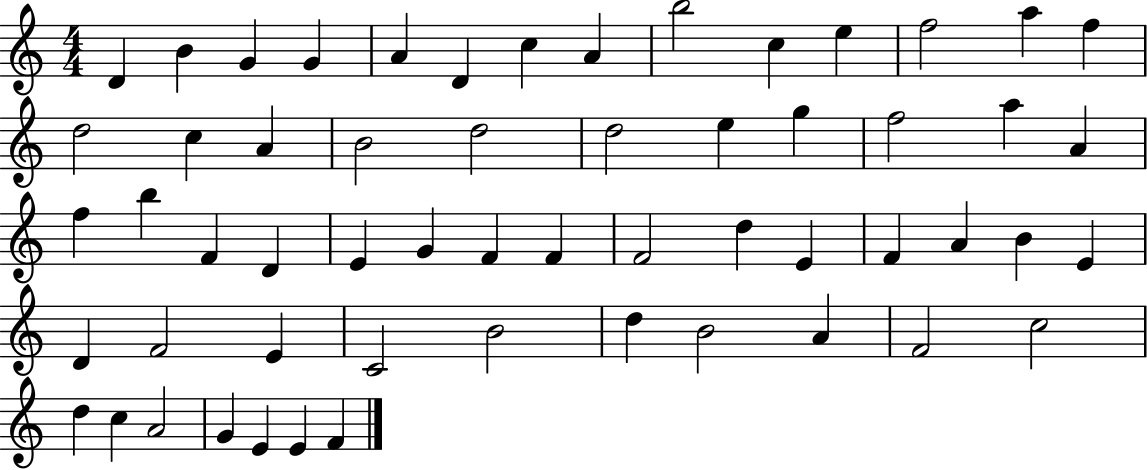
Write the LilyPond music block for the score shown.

{
  \clef treble
  \numericTimeSignature
  \time 4/4
  \key c \major
  d'4 b'4 g'4 g'4 | a'4 d'4 c''4 a'4 | b''2 c''4 e''4 | f''2 a''4 f''4 | \break d''2 c''4 a'4 | b'2 d''2 | d''2 e''4 g''4 | f''2 a''4 a'4 | \break f''4 b''4 f'4 d'4 | e'4 g'4 f'4 f'4 | f'2 d''4 e'4 | f'4 a'4 b'4 e'4 | \break d'4 f'2 e'4 | c'2 b'2 | d''4 b'2 a'4 | f'2 c''2 | \break d''4 c''4 a'2 | g'4 e'4 e'4 f'4 | \bar "|."
}